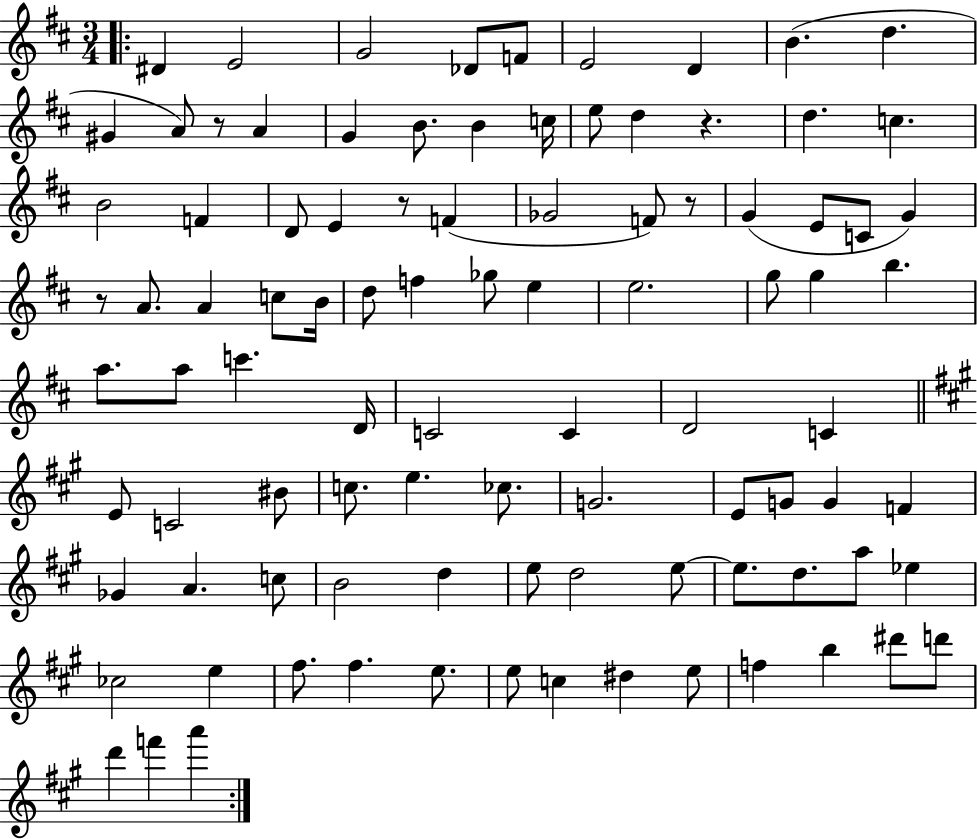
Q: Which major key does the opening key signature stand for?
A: D major